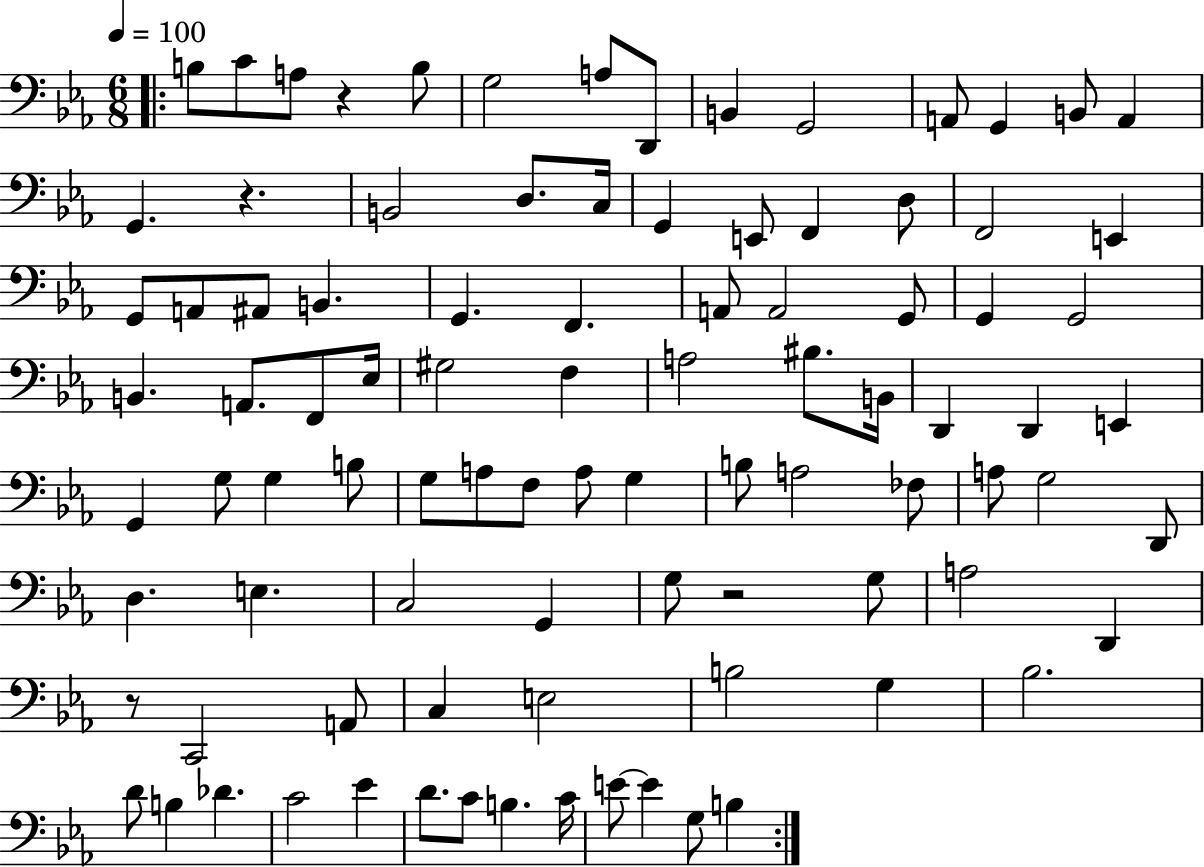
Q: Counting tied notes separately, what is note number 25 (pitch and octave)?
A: A2